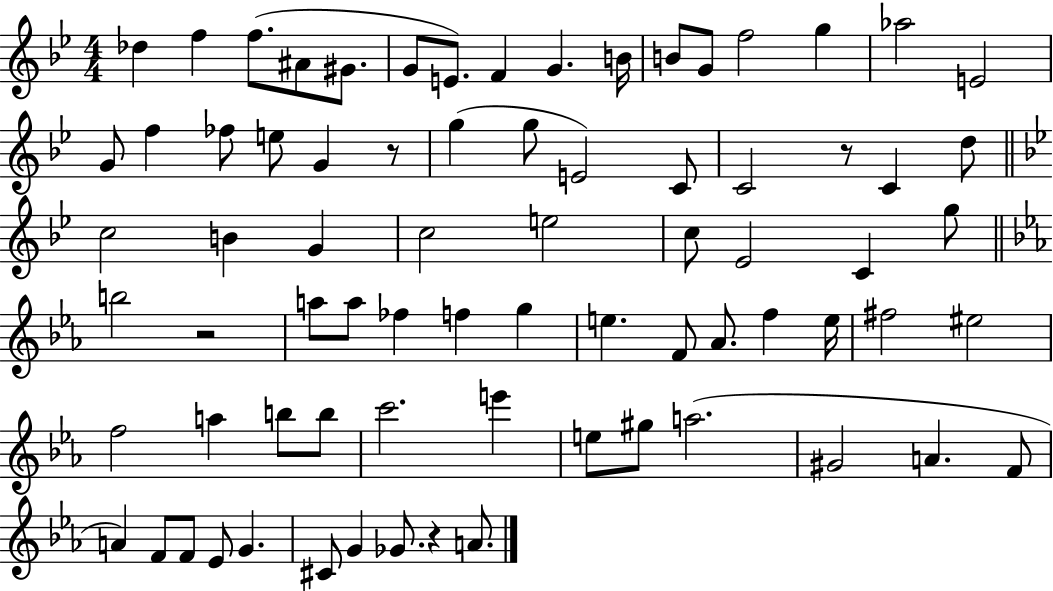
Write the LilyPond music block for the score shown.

{
  \clef treble
  \numericTimeSignature
  \time 4/4
  \key bes \major
  des''4 f''4 f''8.( ais'8 gis'8. | g'8 e'8.) f'4 g'4. b'16 | b'8 g'8 f''2 g''4 | aes''2 e'2 | \break g'8 f''4 fes''8 e''8 g'4 r8 | g''4( g''8 e'2) c'8 | c'2 r8 c'4 d''8 | \bar "||" \break \key bes \major c''2 b'4 g'4 | c''2 e''2 | c''8 ees'2 c'4 g''8 | \bar "||" \break \key c \minor b''2 r2 | a''8 a''8 fes''4 f''4 g''4 | e''4. f'8 aes'8. f''4 e''16 | fis''2 eis''2 | \break f''2 a''4 b''8 b''8 | c'''2. e'''4 | e''8 gis''8 a''2.( | gis'2 a'4. f'8 | \break a'4) f'8 f'8 ees'8 g'4. | cis'8 g'4 ges'8. r4 a'8. | \bar "|."
}